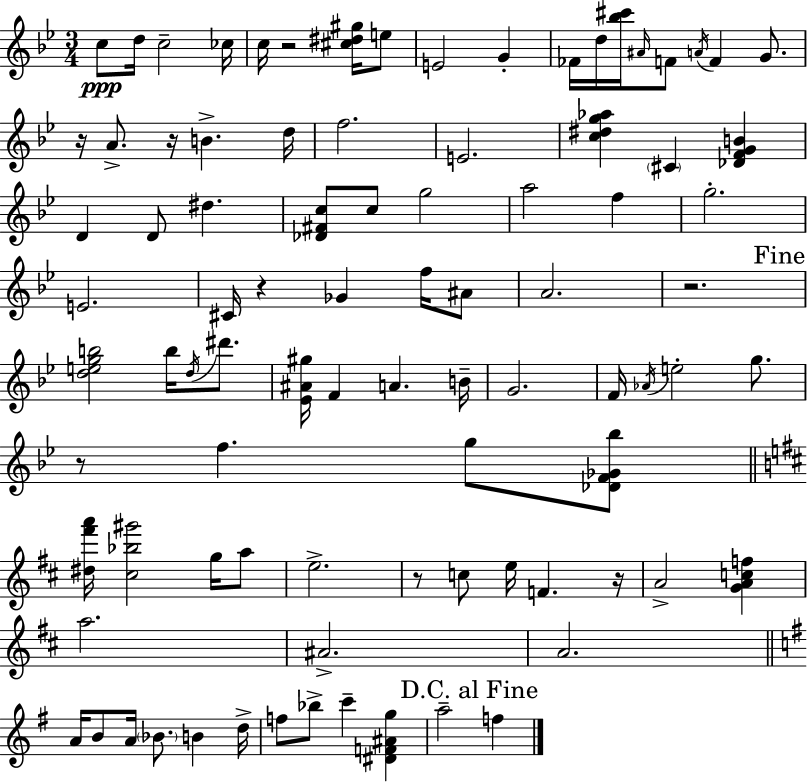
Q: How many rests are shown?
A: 8